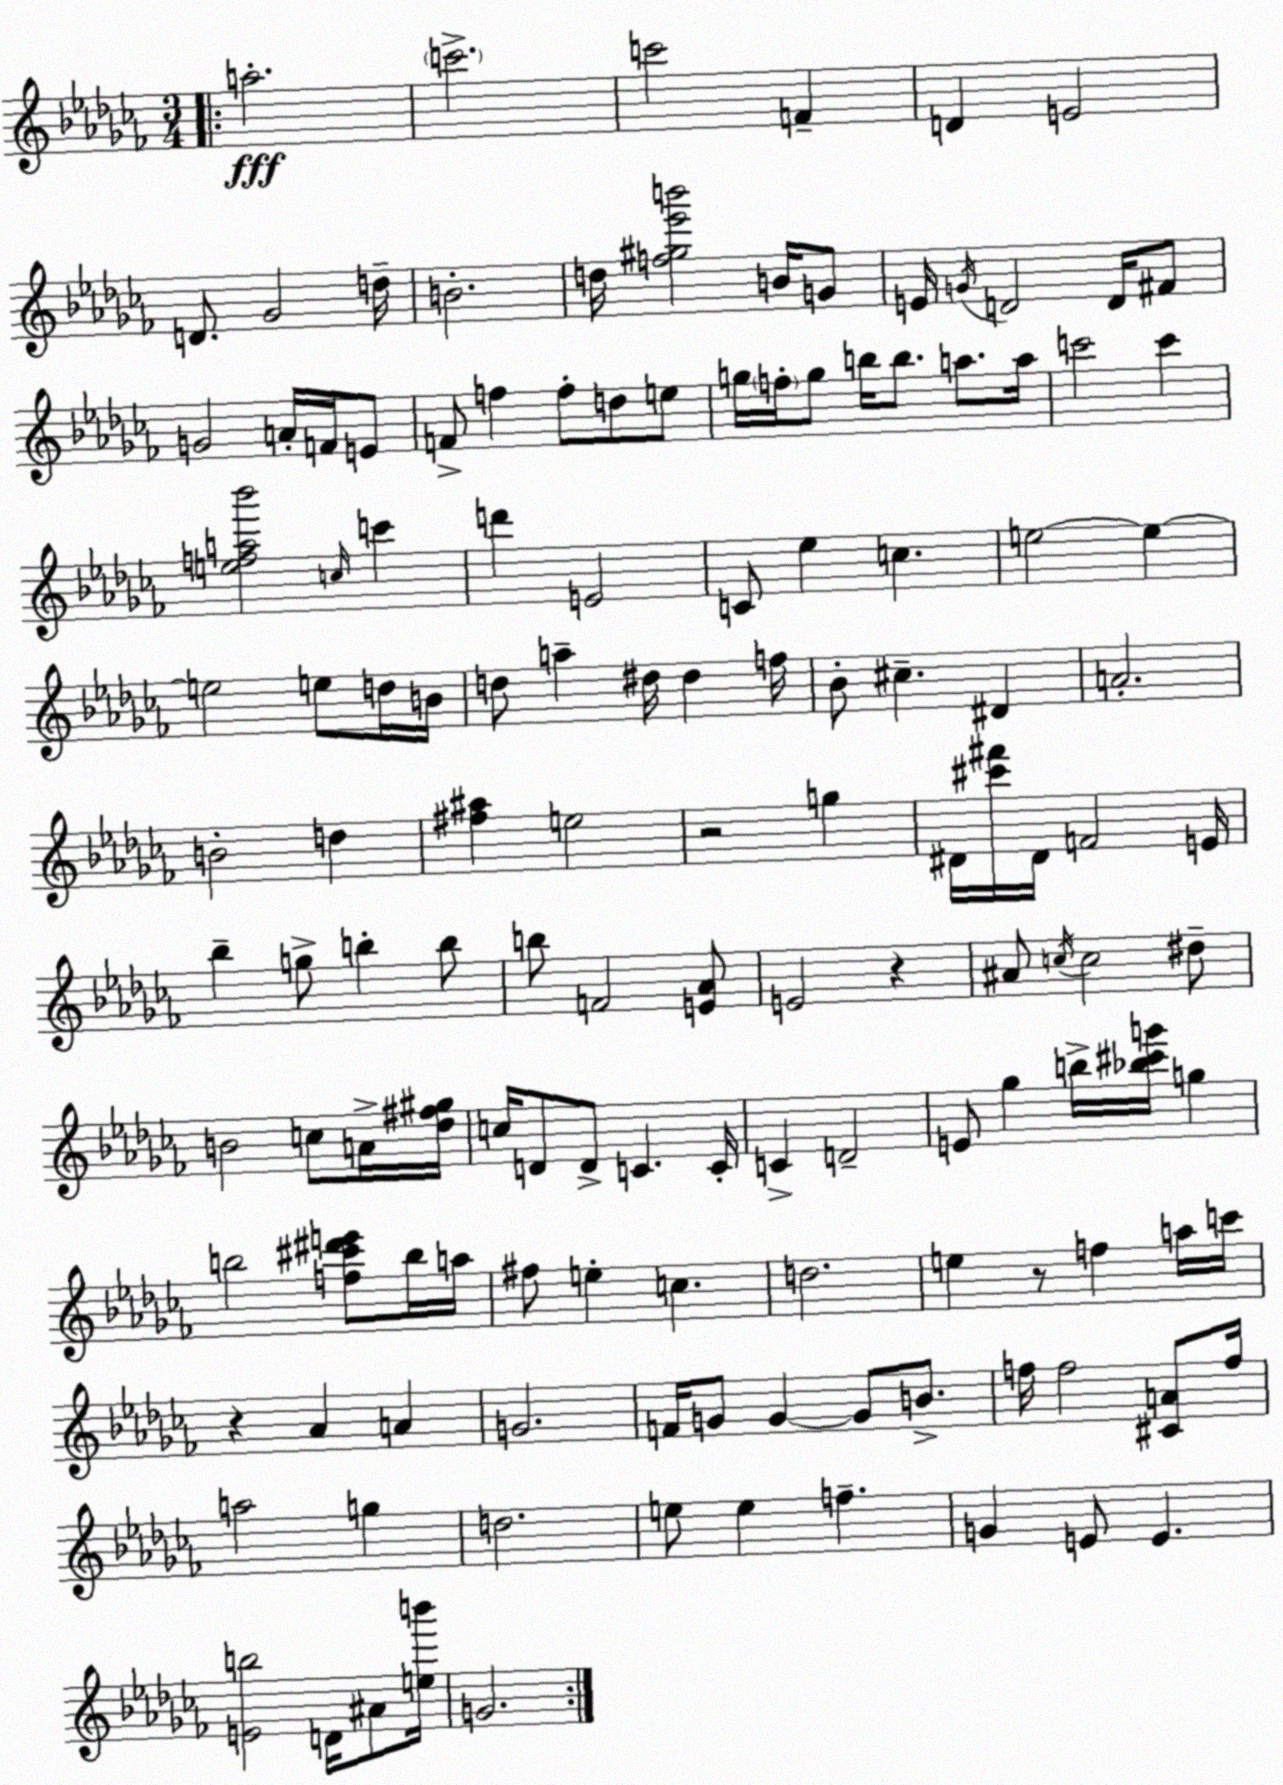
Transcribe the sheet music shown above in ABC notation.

X:1
T:
M:3/4
L:1/8
K:Abm
|: !fff!.=a6 | !accent!=c'6 | =c'4 !tenuto!=F2 | =D2 =E4 |
=D3/2 G4 !tenuto!=d/2 | .=B6 | =d/2 [=f^ge'=b']4 =B/2 =G | =E/2 {/=G/2} =D4 =D/2 ^F |
=G4 .=A/2 =F/2 =E | !accent!=F =f2 .=f =d =e | =g/2 .=f/2 =g =b/2 =b3/2 =a3/2 =a/2 | =c'4 =c'2 |
[=e=f=ab']4 {=c/2} =c'2 | =d'2 =E4 | =C e2 =c3 | =e4- =e2- |
=e4 =e =d/2 =B/2 | =d !tenuto!=a2 ^d/2 ^d2 =f/2 | .B !tenuto!^c3 ^D2 | .=A6 |
.=B4 =d2 | [^f^a]2 =e4 | z4 =g2 | ^D/2 [^c'^f']/2 ^D/2 =F4 =E/2 |
!tenuto!b2 !accent!=g .=b2 =b | =b =F4 [=EA] | =E4 z2 | ^A {/=c/2} =c4 !tenuto!^d |
=B4 =c !accent!=A/2 [d^f^g]/2 | =c/2 =D !accent!=D =C3 .=C/2 | !accent!=C2 !tenuto!=D4 | =E g2 !accent!=b/2 [_b^c'=g']/2 =g2 |
=b4 [=f^c'^d'=e'] =b/2 =a/2 | ^f .=e2 =c3 | =d6 | =e2 z =f2 =a/2 =c'/2 |
z2 A2 =A2 | =G6 | =F/2 =G =G2- =G !accent!=B3/2 | =f/2 =f4 [^C=A] =f/2 |
=a4 =g2 | =d6 | =e =e2 !tenuto!=f3 | =G2 =E =E3 |
[=E=b]4 =D/2 ^A [=e=b']/2 | =G6 :|